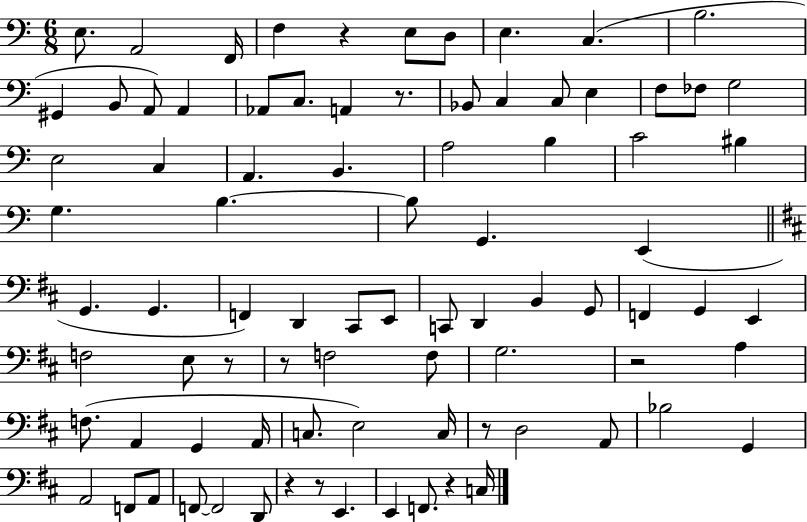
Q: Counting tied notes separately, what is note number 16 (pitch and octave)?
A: A2